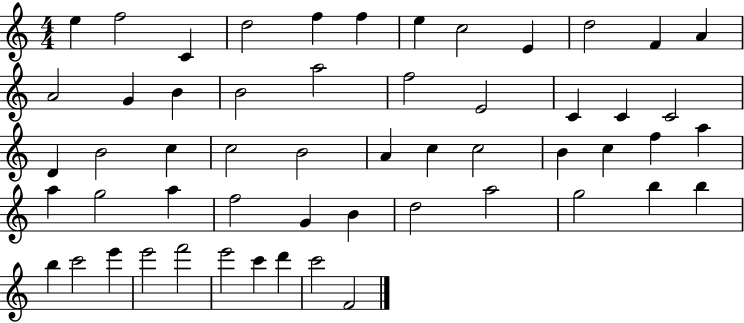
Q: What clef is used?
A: treble